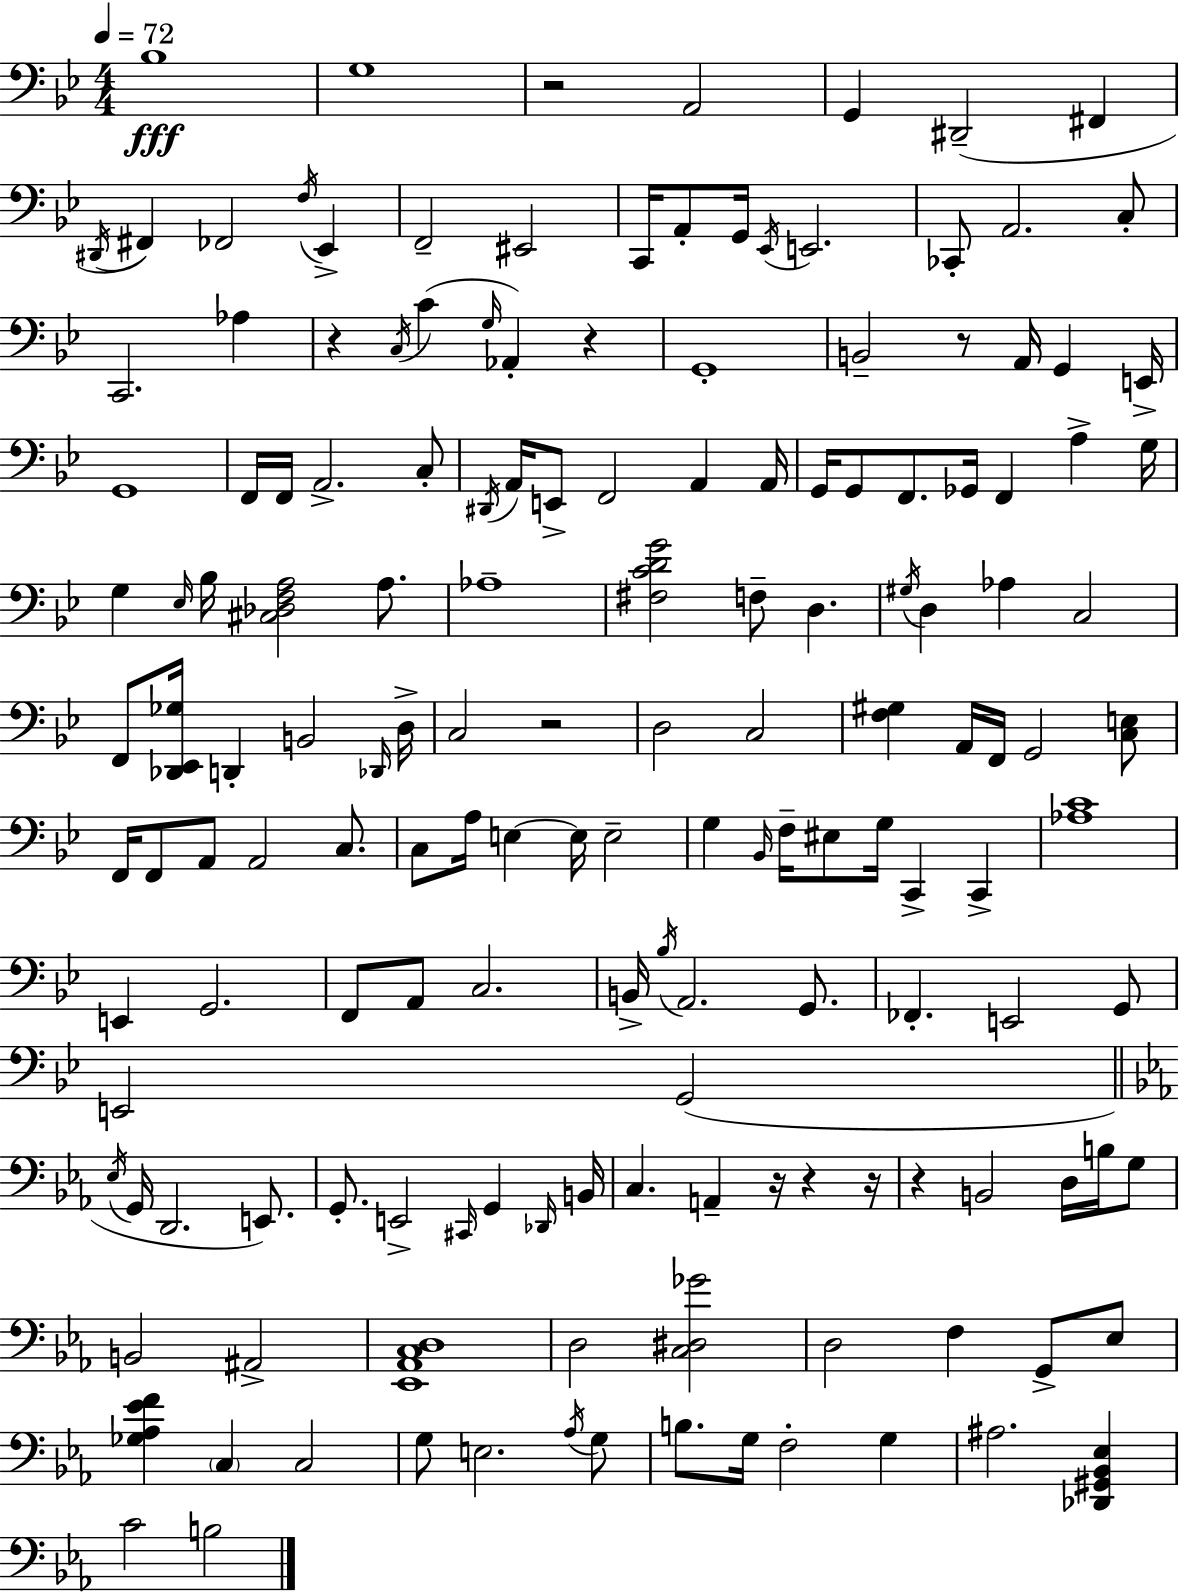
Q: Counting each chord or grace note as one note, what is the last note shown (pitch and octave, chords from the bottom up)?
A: B3